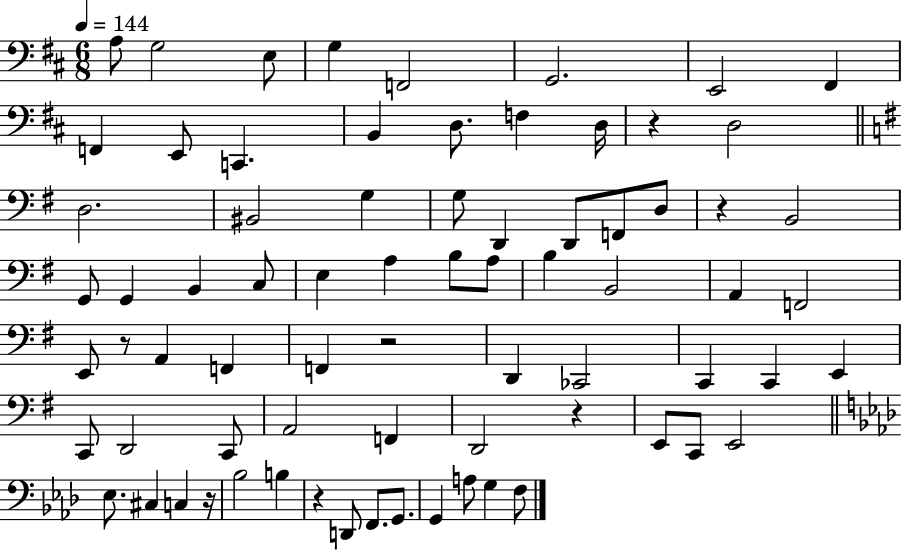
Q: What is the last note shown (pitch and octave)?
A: F3